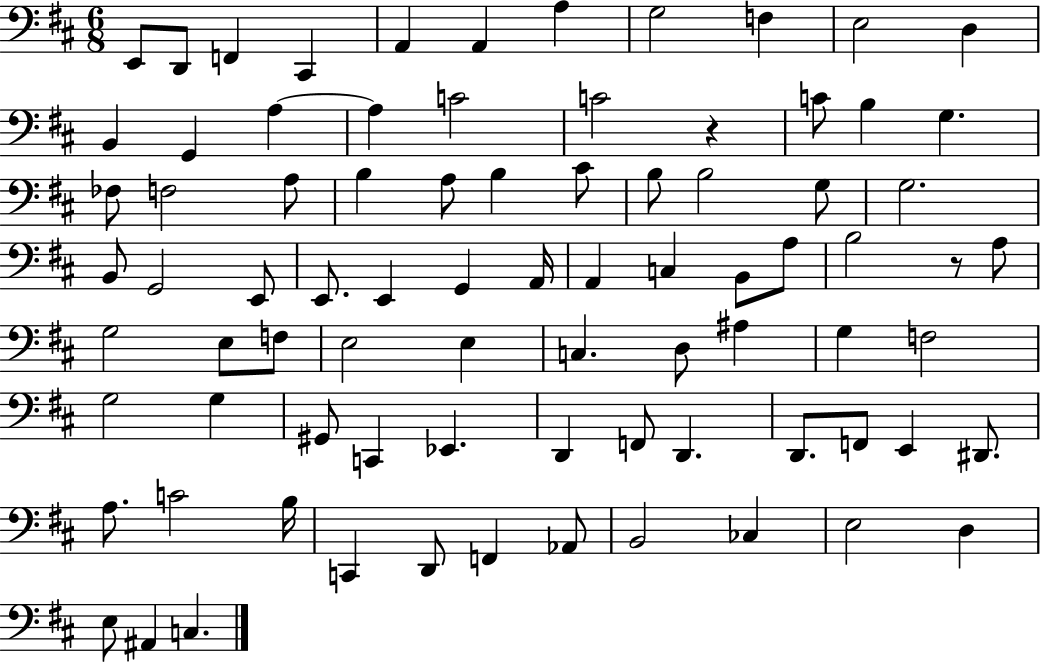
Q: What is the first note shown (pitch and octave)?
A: E2